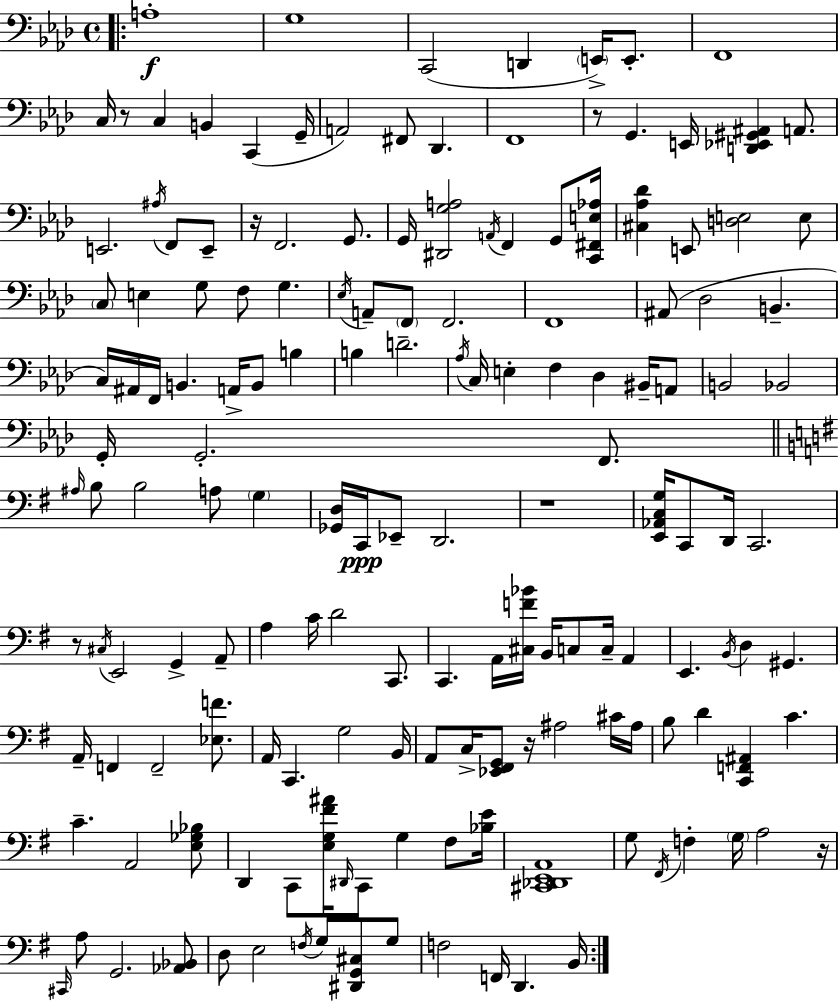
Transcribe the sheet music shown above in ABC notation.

X:1
T:
M:C
L:1/8
K:Ab clef=bass
|: !f!.=A,8 | G,8 | (C,,4 =D,,2 !accent!=E,,/2) .=E,,3/2 | F,,8 |
C,/2 z C,2 =B,,2 (C,,2 !tenuto!G,,/2 | =A,,4) ^F,, D,,3 | F,,8 | z G,,3 =E,,/2 [=D,,_E,,^G,,^A,,]2 =A,,3/2 |
=E,,6 {/^A,/2} F,, !tenuto!=E,, | z/2 F,,6 G,,3/2 | G,,/2 [^D,,G,=A,]4 {/=A,,/2} F,,2 G,, [C,,^F,,=E,_A,]/2 | [^C,A,D]2 =E,, [=D,=E,]4 =E, |
C, =E,2 G, F, G,3 | {/E,/2} !tenuto!=A,, F,, F,,6 | F,,8 | (^A,, D,4 !tenuto!=B,,3 |
C,/2) ^A,,/2 F,,/2 =B,,3 !accent!=A,,/2 =B,, =B,2 | =B,2 !tenuto!=D6 | {/A,/2} C,/2 .=E,2 F,2 D,2 !tenuto!^B,,/2 =A,, | =B,,4 _B,,4 |
.G,,/2 .G,,6 F,,3/2 ||
K:G clef=bass
{^A,/2} B, B,4 =A, G,2 | [_G,,D,]/2 !ppp!C,,/2 !tenuto!_E,, D,,6 | z8 | [E,,_A,,C,G,]/2 C,, D,,/2 C,,6 |
z {/^C,/2} E,,4 !accent!G,,2 !tenuto!A,, | A,2 C/2 D4 C,,3/2 | C,,3 A,,/2 [^C,=F_B]/2 =B,,/2 =C, !tenuto!=C,/2 A,,2 | E,,3 {/B,,/2} D,2 ^G,,3 |
!tenuto!A,,/2 =F,,2 !tenuto!=F,,4 [_E,=F]3/2 | A,,/2 C,,3 G,4 B,,/2 | A,, !accent!C,/2 [_E,,F,,G,,] z/2 ^A,4 ^C/2 ^A,/2 | B, D2 [C,,=F,,^A,,]2 C3 |
!tenuto!C3 A,,4 [E,_G,_B,] | D,,2 C,, [E,G,F^A]/2 {^D,,/2} C,, G,2 F, [_B,E]/2 | [^C,,_D,,E,,A,,]8 | G, {/F,,/2} .=F,2 G,/2 A,4 z/2 |
{^C,,/2} A, G,,6 [_A,,_B,,] | D, E,4 {/=F,/2} G, [^D,,G,,^C,] G, | =F,4 =F,,/2 D,,3 B,,/2 :|